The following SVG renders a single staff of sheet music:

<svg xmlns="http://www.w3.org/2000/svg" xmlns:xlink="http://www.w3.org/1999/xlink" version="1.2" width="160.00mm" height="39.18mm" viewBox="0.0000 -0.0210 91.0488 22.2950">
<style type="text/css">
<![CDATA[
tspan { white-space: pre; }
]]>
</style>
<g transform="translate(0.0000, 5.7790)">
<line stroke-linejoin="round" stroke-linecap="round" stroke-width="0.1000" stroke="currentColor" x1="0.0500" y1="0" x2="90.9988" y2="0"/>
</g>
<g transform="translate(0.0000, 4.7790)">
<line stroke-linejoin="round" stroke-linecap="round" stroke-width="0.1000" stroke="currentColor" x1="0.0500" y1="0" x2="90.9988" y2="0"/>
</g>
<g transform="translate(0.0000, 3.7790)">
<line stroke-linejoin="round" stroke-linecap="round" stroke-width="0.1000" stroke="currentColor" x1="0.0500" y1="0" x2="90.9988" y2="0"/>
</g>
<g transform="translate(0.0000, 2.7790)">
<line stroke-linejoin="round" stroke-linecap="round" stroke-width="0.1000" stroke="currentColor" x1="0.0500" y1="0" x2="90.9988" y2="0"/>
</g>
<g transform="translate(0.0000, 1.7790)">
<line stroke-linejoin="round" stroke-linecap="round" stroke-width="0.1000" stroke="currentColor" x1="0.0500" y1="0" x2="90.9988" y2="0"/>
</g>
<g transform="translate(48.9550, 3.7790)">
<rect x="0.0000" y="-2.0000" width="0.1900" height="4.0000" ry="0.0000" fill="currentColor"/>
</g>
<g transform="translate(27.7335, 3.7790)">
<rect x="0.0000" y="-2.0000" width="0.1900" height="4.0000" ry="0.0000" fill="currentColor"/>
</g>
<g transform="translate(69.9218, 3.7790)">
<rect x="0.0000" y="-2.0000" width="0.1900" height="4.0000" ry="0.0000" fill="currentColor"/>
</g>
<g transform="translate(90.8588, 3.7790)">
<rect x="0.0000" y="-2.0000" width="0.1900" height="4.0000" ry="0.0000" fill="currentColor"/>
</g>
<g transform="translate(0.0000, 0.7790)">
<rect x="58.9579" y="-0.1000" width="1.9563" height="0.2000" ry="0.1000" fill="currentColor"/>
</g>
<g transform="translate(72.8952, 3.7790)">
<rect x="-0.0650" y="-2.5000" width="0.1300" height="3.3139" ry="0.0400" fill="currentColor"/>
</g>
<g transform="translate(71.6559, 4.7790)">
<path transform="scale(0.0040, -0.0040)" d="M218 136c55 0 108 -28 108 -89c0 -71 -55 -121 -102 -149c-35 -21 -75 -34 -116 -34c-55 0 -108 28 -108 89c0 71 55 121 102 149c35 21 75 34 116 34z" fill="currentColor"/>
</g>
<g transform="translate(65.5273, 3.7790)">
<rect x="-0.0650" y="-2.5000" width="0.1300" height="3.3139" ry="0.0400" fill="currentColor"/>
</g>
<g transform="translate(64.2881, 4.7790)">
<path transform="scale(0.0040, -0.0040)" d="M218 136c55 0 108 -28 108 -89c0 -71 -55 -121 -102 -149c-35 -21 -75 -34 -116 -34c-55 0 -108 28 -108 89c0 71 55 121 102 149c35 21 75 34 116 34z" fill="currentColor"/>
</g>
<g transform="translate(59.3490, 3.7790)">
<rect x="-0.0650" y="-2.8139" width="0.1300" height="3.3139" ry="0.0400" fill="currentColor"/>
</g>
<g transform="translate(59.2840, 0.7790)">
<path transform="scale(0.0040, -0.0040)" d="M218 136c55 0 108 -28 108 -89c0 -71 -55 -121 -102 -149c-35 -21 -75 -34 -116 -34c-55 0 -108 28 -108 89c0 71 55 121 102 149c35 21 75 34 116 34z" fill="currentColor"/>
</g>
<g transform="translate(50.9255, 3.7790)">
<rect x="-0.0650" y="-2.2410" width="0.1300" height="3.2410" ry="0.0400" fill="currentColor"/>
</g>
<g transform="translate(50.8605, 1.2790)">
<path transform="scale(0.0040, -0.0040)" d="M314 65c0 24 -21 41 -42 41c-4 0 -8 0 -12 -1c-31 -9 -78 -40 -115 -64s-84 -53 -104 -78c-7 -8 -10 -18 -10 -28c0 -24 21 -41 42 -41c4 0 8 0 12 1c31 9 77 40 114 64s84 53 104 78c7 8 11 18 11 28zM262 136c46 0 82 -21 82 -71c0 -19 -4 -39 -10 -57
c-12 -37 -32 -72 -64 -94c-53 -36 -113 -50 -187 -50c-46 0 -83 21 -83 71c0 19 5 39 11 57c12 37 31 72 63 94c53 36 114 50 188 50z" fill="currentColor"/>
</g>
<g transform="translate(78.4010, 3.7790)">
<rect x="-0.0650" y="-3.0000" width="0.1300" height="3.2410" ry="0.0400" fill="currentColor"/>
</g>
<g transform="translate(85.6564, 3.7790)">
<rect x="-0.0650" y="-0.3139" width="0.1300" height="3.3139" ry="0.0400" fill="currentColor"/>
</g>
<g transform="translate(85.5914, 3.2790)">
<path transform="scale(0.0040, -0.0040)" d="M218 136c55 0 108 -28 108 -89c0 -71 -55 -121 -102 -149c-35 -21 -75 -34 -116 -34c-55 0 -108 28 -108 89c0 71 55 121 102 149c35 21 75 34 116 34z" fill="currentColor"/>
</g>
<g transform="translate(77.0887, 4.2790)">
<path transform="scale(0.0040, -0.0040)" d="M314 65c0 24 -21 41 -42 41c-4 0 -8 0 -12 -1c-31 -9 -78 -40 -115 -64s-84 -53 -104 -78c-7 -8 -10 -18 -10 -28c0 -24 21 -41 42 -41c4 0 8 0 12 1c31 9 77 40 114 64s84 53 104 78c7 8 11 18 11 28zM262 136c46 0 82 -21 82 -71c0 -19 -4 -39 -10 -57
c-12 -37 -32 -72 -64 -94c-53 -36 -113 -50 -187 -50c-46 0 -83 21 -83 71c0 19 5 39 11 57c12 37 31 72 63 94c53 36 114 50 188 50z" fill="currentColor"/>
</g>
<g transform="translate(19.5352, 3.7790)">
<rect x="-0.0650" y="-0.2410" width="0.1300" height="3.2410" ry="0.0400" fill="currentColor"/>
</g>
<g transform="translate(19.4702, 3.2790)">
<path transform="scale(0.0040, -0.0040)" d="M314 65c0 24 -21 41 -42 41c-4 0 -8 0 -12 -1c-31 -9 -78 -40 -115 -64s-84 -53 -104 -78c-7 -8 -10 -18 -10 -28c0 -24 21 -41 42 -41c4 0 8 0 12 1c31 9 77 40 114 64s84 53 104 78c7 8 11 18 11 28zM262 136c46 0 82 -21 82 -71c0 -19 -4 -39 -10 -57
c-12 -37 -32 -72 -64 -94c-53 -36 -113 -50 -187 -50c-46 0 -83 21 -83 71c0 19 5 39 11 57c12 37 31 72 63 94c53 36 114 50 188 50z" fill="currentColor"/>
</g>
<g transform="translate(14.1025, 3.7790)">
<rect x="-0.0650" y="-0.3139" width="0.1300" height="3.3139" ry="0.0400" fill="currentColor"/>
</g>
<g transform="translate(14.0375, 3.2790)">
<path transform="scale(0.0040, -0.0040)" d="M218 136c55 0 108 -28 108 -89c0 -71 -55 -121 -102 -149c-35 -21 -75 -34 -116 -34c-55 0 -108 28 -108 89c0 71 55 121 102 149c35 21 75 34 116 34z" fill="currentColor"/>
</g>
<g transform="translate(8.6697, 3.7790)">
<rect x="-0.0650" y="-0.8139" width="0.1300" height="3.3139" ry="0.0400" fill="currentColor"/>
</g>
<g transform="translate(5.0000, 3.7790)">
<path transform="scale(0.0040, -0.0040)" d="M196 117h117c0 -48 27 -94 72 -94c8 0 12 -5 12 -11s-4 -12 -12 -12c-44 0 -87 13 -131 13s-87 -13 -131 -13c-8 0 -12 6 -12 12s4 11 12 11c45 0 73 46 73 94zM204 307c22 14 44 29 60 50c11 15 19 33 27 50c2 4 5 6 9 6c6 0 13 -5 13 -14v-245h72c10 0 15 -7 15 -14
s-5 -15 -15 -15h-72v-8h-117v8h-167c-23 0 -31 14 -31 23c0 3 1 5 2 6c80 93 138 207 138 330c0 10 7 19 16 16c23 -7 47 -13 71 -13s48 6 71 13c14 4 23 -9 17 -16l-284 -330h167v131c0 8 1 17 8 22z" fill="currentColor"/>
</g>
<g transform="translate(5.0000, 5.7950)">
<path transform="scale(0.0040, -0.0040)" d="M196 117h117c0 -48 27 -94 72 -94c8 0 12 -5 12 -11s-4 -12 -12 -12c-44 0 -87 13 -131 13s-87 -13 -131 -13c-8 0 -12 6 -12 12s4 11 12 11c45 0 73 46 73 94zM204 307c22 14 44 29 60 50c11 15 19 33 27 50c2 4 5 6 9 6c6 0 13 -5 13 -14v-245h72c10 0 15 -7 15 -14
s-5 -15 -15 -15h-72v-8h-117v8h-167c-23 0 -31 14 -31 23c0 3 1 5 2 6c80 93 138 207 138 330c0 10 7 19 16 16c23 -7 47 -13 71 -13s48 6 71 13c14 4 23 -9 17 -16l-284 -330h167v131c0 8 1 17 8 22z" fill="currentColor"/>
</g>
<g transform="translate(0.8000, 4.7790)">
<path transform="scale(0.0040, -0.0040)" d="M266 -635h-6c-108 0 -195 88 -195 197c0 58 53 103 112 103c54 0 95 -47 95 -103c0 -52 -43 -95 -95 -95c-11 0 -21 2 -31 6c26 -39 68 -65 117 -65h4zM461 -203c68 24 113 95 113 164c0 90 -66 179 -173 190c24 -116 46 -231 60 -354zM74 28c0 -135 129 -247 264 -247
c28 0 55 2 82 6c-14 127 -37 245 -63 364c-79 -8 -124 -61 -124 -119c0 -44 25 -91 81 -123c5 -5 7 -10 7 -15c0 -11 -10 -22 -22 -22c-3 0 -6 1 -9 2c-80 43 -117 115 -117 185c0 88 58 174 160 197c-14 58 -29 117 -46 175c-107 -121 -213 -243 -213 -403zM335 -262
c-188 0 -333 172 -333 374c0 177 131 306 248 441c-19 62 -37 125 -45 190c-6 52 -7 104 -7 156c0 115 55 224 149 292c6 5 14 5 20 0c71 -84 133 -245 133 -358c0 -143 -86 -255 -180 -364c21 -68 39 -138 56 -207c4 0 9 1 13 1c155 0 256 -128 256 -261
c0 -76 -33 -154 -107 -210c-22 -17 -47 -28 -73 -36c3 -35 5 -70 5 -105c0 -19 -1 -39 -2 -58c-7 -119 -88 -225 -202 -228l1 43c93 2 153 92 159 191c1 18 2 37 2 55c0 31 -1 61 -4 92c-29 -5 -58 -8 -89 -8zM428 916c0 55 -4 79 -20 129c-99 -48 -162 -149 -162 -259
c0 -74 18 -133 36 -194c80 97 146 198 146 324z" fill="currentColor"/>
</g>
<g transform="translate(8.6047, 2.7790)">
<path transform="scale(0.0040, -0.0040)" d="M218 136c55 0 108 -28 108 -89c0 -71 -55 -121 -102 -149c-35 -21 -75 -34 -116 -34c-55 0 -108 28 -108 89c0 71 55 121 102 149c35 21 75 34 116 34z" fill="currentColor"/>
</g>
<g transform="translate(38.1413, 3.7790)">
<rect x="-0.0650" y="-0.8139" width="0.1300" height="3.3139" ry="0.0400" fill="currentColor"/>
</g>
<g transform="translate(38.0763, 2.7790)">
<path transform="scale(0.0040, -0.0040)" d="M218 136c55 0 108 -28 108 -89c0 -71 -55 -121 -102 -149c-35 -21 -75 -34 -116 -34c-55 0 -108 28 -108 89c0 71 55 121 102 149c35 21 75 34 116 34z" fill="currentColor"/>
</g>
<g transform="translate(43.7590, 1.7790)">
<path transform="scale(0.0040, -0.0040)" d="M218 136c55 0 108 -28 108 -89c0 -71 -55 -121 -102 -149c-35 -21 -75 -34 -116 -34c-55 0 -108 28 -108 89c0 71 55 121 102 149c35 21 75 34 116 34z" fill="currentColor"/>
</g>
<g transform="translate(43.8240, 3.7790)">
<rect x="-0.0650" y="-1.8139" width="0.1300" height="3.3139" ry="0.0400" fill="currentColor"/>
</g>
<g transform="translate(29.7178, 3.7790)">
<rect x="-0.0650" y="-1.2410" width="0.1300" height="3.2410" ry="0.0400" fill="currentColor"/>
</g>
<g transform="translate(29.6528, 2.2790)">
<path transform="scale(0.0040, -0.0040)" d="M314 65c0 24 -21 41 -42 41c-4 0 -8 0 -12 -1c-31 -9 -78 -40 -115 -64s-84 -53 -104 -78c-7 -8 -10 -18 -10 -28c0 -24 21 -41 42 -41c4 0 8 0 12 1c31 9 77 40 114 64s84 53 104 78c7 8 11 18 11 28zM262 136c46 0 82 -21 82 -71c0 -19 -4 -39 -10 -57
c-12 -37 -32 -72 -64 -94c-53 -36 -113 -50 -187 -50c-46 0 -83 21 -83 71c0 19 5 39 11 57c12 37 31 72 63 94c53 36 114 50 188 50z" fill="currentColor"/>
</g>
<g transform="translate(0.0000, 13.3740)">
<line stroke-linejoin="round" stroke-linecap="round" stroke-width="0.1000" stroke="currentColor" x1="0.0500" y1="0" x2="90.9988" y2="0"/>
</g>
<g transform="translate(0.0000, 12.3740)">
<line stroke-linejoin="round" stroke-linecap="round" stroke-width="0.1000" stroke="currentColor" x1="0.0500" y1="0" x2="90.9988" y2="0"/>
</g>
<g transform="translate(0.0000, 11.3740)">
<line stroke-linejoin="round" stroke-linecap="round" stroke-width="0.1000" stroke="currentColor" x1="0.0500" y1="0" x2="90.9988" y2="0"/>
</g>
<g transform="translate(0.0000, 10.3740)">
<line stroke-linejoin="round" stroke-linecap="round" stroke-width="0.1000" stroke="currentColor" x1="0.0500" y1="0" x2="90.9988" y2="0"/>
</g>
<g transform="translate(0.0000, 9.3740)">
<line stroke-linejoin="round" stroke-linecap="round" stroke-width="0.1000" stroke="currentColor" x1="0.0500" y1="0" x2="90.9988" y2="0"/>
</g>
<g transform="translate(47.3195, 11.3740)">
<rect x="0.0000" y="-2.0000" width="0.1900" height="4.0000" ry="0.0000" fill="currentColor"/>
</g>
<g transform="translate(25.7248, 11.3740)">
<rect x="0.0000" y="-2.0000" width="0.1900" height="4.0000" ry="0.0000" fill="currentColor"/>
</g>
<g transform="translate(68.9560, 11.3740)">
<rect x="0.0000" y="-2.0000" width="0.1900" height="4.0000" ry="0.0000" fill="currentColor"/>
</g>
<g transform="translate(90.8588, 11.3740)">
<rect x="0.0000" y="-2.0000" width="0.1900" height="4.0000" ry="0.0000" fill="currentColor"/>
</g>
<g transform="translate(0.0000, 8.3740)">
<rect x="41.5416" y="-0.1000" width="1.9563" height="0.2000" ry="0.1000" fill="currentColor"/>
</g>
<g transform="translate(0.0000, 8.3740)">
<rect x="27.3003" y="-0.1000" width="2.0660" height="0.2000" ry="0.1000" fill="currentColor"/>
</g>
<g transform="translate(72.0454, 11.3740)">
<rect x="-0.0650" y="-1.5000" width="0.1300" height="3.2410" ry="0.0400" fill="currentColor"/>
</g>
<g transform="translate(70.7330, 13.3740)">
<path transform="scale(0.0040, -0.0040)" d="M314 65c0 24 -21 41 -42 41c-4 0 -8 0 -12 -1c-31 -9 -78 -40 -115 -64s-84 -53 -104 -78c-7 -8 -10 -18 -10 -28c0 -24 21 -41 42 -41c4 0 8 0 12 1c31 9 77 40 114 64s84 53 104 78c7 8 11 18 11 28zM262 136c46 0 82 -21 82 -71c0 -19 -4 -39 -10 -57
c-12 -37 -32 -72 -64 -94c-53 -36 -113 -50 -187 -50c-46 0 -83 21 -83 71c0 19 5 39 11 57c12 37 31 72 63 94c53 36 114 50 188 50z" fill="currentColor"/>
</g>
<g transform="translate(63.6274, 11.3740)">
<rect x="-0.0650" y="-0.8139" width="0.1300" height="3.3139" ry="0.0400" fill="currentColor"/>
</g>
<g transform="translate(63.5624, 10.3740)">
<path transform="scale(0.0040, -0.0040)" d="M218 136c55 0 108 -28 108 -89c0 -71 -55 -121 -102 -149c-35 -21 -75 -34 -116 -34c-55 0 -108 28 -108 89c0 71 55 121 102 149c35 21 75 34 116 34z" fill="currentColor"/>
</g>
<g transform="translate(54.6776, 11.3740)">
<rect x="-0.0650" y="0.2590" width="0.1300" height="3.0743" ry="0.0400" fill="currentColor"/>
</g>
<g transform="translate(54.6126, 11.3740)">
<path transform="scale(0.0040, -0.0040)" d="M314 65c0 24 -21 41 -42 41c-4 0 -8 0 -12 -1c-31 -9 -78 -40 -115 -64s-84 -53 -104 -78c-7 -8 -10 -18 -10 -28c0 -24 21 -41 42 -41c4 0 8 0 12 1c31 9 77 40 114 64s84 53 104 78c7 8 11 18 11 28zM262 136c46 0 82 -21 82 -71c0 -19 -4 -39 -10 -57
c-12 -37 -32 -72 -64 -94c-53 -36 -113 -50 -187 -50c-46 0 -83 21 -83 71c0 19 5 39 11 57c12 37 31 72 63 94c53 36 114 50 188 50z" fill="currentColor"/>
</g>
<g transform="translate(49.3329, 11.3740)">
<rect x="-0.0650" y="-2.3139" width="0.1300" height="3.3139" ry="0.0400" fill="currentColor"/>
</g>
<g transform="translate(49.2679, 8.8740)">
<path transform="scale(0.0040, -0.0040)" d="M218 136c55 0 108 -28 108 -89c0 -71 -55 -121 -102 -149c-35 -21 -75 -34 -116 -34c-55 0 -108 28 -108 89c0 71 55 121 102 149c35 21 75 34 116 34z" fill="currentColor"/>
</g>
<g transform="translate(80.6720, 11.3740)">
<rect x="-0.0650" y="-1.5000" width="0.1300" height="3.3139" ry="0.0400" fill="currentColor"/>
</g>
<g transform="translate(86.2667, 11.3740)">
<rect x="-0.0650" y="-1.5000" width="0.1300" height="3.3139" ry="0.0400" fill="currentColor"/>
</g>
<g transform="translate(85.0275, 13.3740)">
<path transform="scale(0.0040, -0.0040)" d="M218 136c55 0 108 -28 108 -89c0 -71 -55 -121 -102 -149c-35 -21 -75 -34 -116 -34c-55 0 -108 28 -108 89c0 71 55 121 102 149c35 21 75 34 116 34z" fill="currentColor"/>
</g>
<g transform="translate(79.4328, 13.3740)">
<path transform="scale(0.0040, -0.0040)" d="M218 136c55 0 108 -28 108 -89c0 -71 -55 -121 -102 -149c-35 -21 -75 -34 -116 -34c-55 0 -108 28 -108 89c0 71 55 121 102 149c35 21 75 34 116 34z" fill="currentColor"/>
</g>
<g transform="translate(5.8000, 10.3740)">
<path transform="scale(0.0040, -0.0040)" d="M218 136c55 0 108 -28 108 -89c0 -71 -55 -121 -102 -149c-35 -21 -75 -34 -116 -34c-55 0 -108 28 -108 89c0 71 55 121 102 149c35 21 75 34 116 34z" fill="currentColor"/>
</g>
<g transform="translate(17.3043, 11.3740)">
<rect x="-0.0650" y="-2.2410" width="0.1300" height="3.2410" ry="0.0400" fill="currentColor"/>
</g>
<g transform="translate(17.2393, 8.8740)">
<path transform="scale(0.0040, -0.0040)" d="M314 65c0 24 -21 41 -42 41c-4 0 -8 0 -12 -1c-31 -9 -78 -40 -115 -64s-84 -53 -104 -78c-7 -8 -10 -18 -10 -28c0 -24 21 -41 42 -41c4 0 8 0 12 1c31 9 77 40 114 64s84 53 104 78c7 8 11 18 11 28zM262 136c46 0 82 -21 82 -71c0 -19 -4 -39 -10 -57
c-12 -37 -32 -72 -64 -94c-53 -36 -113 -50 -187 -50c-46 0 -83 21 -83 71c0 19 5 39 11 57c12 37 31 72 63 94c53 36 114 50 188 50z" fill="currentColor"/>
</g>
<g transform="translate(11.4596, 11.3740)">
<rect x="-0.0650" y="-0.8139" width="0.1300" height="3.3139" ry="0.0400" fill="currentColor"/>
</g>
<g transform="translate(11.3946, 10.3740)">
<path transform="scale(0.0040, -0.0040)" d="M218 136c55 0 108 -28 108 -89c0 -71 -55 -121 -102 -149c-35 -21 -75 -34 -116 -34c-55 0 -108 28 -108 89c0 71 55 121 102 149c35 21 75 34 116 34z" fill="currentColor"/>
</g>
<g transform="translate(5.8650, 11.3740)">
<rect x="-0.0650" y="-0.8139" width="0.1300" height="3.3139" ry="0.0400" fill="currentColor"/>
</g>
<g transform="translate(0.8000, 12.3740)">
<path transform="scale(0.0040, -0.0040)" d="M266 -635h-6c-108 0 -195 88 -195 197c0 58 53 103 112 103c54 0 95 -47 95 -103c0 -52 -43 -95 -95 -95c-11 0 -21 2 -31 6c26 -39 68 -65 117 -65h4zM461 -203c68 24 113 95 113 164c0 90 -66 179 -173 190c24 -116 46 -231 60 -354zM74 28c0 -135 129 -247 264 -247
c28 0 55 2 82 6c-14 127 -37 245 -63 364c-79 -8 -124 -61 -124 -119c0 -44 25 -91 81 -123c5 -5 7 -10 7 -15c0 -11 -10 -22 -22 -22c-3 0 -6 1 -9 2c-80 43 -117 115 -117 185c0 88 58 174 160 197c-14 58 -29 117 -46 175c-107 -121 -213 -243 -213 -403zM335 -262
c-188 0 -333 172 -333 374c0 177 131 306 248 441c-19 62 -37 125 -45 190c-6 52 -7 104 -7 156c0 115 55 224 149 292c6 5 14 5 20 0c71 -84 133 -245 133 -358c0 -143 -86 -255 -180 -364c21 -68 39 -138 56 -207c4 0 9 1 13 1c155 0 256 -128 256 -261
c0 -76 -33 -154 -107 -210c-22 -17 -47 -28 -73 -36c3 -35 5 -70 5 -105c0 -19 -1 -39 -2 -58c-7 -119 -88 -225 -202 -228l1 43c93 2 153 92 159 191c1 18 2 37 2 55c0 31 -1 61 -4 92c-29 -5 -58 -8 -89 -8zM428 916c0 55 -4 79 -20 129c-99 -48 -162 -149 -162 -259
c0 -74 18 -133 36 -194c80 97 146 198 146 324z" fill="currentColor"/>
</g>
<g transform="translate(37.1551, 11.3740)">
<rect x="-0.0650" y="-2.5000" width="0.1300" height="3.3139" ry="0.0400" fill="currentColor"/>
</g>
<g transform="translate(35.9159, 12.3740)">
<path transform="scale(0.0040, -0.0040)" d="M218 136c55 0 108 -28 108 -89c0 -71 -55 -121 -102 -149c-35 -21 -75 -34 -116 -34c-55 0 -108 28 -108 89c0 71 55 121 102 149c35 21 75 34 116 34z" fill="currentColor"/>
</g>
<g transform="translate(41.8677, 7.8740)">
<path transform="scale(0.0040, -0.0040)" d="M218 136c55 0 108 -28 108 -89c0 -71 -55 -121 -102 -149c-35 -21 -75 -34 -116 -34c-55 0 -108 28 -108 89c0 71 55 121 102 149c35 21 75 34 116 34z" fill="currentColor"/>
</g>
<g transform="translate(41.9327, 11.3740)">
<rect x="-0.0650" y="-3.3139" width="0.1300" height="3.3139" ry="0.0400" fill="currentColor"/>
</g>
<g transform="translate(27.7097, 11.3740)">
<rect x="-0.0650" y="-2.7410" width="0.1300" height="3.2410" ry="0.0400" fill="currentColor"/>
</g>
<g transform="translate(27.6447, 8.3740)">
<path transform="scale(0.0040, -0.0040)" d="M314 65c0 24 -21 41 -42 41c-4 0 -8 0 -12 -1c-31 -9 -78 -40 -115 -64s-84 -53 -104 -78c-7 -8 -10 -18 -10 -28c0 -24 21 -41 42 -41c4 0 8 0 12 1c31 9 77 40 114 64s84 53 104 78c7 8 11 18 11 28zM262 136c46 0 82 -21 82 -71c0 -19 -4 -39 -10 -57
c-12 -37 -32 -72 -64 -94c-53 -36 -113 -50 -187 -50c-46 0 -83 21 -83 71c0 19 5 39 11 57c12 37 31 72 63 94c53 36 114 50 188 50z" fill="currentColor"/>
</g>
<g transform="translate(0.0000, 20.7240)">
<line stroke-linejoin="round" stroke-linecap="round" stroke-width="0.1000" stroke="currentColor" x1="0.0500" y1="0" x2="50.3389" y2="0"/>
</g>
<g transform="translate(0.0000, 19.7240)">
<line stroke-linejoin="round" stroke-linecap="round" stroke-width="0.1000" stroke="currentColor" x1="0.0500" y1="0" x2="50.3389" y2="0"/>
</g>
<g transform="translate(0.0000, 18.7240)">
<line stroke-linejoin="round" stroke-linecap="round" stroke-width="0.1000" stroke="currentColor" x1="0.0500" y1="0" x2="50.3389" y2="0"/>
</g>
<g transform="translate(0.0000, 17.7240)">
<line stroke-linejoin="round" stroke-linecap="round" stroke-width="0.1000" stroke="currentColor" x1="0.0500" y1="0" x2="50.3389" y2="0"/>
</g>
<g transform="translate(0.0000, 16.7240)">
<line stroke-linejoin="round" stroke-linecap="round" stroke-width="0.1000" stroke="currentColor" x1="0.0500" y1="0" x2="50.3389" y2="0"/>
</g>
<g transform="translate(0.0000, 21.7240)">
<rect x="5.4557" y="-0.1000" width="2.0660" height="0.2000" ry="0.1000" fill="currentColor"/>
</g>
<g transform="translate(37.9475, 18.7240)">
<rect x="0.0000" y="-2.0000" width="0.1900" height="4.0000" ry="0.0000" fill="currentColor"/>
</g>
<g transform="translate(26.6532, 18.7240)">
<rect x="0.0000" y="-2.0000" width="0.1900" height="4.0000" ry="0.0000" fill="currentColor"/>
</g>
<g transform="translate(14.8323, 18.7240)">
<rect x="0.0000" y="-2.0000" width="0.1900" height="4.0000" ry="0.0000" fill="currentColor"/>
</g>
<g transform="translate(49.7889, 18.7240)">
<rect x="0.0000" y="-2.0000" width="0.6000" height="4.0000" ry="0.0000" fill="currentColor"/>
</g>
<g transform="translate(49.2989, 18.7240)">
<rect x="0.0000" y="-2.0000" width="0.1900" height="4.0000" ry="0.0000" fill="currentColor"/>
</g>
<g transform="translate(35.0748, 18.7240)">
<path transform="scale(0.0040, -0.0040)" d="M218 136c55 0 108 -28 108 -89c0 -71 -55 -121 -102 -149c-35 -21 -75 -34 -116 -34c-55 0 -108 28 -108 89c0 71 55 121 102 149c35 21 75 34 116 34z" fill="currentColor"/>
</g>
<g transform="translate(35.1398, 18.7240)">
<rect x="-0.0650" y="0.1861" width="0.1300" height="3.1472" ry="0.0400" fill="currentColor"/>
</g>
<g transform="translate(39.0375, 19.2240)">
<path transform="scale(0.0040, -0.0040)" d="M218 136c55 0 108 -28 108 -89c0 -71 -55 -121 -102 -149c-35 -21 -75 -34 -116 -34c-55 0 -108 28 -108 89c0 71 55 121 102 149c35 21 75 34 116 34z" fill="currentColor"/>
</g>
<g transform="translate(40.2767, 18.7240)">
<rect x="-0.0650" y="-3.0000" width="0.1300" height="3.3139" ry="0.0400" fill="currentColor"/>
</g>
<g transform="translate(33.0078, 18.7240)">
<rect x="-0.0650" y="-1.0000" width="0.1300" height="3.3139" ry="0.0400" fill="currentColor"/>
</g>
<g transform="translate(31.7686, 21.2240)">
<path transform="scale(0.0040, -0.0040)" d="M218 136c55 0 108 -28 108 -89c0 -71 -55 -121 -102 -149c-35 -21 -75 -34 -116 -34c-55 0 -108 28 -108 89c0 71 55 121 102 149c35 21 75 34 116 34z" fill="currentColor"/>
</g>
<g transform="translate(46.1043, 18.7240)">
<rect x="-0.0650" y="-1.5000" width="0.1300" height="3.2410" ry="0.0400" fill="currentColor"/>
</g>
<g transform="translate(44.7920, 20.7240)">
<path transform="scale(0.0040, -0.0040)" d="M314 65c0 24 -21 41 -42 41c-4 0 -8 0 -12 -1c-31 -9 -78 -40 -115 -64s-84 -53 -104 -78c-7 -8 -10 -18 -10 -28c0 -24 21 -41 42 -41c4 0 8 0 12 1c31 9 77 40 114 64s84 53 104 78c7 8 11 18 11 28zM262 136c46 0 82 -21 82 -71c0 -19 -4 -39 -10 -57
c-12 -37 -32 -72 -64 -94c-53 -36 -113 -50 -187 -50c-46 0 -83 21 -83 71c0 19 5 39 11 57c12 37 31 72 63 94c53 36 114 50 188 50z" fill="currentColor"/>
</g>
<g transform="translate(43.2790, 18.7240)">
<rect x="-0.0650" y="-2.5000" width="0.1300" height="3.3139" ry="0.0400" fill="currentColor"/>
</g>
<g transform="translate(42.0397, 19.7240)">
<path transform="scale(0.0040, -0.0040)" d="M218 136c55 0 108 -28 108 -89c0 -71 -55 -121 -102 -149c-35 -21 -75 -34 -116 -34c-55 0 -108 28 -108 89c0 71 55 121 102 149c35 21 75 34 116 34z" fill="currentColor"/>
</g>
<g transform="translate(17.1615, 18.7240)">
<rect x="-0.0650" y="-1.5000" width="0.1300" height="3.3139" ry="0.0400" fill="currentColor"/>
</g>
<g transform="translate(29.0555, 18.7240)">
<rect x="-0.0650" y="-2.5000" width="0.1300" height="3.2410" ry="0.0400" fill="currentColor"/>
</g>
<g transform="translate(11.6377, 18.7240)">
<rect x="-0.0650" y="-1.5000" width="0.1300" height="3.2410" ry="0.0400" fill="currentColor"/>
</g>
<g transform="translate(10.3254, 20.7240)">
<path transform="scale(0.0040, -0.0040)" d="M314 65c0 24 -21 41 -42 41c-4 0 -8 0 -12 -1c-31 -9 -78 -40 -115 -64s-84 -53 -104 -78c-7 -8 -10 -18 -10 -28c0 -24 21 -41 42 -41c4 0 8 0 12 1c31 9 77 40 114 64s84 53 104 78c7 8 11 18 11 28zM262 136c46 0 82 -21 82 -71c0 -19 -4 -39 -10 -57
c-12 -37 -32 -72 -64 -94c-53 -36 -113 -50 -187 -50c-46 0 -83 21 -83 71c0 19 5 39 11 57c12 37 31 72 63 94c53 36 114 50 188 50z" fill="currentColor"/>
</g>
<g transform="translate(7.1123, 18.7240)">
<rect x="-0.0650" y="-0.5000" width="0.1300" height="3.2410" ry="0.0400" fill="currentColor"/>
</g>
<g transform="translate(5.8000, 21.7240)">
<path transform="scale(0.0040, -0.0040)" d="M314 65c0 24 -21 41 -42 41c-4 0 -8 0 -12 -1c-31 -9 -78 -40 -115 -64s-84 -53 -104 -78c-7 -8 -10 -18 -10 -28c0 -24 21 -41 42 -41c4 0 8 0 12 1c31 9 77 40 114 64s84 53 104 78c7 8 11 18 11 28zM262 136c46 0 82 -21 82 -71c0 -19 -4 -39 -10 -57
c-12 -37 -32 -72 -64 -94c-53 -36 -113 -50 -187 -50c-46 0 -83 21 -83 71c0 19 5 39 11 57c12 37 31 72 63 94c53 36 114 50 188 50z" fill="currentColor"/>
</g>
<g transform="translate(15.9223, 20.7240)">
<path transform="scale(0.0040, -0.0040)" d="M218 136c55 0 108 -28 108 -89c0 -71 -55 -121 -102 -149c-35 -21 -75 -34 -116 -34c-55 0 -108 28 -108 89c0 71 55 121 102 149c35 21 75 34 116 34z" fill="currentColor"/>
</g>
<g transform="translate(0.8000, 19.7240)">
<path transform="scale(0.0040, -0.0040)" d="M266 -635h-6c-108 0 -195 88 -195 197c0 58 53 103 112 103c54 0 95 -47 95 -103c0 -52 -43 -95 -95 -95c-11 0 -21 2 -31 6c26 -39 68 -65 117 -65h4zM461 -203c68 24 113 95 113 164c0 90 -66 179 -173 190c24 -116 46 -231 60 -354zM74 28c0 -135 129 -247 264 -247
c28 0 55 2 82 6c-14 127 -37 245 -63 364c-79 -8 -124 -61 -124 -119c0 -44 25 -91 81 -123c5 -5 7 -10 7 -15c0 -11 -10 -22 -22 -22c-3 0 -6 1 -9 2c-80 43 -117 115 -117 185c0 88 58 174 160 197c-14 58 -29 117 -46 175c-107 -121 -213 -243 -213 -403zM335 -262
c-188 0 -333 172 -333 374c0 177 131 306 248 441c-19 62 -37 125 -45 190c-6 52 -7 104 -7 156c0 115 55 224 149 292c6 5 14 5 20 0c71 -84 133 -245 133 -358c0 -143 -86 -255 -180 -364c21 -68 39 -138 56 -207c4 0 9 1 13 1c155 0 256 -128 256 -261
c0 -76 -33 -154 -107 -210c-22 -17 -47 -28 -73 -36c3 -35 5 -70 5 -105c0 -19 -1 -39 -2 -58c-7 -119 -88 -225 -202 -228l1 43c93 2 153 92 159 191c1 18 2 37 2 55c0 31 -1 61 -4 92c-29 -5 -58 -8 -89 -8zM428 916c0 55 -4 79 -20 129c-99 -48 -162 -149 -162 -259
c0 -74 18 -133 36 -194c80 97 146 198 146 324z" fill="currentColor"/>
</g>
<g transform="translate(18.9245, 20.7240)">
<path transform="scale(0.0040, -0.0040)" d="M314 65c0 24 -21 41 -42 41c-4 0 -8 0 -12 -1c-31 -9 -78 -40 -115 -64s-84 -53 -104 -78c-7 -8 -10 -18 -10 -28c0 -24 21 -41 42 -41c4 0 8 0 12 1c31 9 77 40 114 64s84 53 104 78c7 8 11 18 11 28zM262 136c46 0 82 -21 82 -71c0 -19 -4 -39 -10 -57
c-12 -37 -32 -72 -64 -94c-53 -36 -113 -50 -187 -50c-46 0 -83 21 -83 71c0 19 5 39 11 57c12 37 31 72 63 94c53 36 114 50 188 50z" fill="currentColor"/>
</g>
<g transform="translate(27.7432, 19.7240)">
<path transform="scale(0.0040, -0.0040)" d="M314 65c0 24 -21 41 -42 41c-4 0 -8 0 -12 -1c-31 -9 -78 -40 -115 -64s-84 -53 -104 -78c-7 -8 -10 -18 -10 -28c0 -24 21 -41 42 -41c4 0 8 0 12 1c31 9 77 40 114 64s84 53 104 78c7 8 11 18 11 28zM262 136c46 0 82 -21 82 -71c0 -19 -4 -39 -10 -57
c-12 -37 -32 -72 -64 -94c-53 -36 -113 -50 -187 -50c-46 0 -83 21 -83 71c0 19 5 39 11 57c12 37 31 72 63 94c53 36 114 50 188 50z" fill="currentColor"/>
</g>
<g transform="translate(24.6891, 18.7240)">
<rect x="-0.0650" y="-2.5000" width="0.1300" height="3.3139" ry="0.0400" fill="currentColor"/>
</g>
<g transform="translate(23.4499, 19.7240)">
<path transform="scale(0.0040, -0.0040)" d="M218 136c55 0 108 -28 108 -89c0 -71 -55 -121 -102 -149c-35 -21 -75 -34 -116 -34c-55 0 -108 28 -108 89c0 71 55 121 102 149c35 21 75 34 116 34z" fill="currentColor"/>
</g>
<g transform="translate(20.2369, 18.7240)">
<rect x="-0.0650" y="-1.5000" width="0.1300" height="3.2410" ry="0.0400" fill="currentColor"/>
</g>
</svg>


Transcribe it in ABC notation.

X:1
T:
M:4/4
L:1/8
K:C
d2 c2 c4 | e4 d2 f2 | g4 a2 G2 | G2 A4 c2 |
d2 d2 g4 | a4 G2 b2 | g2 B4 d2 | E4 E2 E2 |
C4 E4 | E2 E4 G2 | G4 D2 B2 | A2 G2 E4 |]